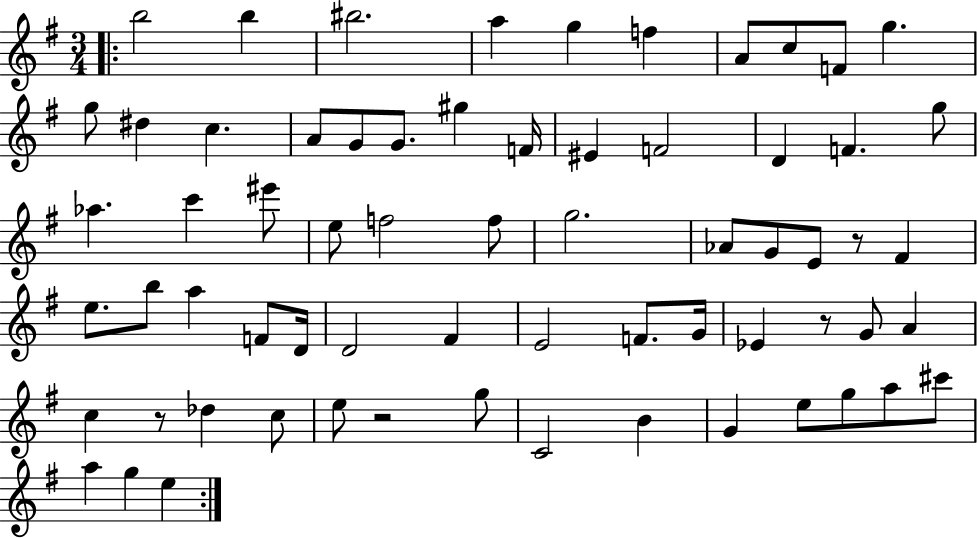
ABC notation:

X:1
T:
M:3/4
L:1/8
K:G
|: b4 b2 | ^b6 | a2 g2 =f2 | A c =F g3 |
g ^d2 c3 | A G G3/2 ^g2 =F/2 | ^E2 =F4 | D2 =F3 g |
_a3 c'2 ^e' | e =f4 =f | g6 | _A G E z F2 |
e3/2 b a2 =F D/2 | D4 F2 | E4 =F3/2 G/2 | _E2 z G A2 |
c2 z _d2 c | e z4 g | C4 B2 | G2 e g a ^c' |
a2 g2 e2 :|